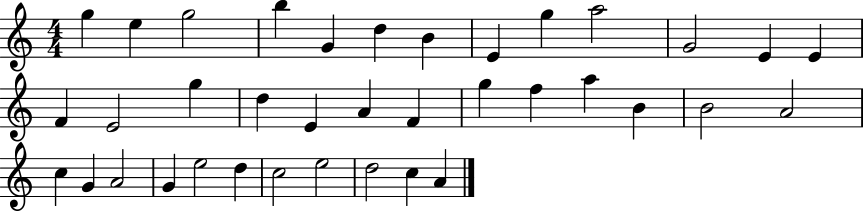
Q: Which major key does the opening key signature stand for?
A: C major